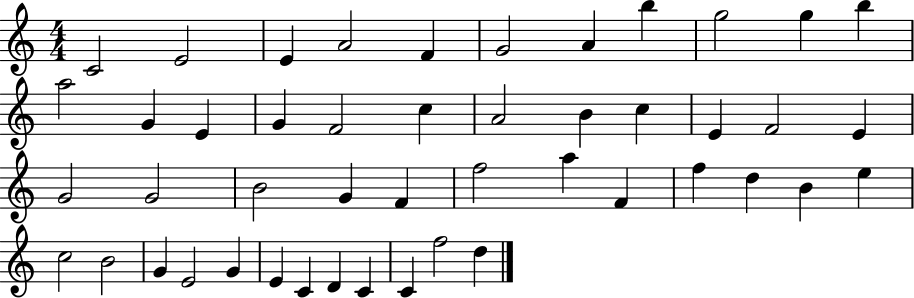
X:1
T:
M:4/4
L:1/8
K:C
C4 E4 | E2 A4 F2 | G4 A2 b2 | g4 g2 b2 |
a4 G2 E2 | G2 F4 c2 | A4 B2 c2 | E2 F4 E2 |
G4 G4 | B4 G2 F2 | f4 a2 F2 | f2 d2 B2 e2 |
c4 B4 | G2 E4 G2 | E2 C2 D2 C2 | C2 f4 d2 |]